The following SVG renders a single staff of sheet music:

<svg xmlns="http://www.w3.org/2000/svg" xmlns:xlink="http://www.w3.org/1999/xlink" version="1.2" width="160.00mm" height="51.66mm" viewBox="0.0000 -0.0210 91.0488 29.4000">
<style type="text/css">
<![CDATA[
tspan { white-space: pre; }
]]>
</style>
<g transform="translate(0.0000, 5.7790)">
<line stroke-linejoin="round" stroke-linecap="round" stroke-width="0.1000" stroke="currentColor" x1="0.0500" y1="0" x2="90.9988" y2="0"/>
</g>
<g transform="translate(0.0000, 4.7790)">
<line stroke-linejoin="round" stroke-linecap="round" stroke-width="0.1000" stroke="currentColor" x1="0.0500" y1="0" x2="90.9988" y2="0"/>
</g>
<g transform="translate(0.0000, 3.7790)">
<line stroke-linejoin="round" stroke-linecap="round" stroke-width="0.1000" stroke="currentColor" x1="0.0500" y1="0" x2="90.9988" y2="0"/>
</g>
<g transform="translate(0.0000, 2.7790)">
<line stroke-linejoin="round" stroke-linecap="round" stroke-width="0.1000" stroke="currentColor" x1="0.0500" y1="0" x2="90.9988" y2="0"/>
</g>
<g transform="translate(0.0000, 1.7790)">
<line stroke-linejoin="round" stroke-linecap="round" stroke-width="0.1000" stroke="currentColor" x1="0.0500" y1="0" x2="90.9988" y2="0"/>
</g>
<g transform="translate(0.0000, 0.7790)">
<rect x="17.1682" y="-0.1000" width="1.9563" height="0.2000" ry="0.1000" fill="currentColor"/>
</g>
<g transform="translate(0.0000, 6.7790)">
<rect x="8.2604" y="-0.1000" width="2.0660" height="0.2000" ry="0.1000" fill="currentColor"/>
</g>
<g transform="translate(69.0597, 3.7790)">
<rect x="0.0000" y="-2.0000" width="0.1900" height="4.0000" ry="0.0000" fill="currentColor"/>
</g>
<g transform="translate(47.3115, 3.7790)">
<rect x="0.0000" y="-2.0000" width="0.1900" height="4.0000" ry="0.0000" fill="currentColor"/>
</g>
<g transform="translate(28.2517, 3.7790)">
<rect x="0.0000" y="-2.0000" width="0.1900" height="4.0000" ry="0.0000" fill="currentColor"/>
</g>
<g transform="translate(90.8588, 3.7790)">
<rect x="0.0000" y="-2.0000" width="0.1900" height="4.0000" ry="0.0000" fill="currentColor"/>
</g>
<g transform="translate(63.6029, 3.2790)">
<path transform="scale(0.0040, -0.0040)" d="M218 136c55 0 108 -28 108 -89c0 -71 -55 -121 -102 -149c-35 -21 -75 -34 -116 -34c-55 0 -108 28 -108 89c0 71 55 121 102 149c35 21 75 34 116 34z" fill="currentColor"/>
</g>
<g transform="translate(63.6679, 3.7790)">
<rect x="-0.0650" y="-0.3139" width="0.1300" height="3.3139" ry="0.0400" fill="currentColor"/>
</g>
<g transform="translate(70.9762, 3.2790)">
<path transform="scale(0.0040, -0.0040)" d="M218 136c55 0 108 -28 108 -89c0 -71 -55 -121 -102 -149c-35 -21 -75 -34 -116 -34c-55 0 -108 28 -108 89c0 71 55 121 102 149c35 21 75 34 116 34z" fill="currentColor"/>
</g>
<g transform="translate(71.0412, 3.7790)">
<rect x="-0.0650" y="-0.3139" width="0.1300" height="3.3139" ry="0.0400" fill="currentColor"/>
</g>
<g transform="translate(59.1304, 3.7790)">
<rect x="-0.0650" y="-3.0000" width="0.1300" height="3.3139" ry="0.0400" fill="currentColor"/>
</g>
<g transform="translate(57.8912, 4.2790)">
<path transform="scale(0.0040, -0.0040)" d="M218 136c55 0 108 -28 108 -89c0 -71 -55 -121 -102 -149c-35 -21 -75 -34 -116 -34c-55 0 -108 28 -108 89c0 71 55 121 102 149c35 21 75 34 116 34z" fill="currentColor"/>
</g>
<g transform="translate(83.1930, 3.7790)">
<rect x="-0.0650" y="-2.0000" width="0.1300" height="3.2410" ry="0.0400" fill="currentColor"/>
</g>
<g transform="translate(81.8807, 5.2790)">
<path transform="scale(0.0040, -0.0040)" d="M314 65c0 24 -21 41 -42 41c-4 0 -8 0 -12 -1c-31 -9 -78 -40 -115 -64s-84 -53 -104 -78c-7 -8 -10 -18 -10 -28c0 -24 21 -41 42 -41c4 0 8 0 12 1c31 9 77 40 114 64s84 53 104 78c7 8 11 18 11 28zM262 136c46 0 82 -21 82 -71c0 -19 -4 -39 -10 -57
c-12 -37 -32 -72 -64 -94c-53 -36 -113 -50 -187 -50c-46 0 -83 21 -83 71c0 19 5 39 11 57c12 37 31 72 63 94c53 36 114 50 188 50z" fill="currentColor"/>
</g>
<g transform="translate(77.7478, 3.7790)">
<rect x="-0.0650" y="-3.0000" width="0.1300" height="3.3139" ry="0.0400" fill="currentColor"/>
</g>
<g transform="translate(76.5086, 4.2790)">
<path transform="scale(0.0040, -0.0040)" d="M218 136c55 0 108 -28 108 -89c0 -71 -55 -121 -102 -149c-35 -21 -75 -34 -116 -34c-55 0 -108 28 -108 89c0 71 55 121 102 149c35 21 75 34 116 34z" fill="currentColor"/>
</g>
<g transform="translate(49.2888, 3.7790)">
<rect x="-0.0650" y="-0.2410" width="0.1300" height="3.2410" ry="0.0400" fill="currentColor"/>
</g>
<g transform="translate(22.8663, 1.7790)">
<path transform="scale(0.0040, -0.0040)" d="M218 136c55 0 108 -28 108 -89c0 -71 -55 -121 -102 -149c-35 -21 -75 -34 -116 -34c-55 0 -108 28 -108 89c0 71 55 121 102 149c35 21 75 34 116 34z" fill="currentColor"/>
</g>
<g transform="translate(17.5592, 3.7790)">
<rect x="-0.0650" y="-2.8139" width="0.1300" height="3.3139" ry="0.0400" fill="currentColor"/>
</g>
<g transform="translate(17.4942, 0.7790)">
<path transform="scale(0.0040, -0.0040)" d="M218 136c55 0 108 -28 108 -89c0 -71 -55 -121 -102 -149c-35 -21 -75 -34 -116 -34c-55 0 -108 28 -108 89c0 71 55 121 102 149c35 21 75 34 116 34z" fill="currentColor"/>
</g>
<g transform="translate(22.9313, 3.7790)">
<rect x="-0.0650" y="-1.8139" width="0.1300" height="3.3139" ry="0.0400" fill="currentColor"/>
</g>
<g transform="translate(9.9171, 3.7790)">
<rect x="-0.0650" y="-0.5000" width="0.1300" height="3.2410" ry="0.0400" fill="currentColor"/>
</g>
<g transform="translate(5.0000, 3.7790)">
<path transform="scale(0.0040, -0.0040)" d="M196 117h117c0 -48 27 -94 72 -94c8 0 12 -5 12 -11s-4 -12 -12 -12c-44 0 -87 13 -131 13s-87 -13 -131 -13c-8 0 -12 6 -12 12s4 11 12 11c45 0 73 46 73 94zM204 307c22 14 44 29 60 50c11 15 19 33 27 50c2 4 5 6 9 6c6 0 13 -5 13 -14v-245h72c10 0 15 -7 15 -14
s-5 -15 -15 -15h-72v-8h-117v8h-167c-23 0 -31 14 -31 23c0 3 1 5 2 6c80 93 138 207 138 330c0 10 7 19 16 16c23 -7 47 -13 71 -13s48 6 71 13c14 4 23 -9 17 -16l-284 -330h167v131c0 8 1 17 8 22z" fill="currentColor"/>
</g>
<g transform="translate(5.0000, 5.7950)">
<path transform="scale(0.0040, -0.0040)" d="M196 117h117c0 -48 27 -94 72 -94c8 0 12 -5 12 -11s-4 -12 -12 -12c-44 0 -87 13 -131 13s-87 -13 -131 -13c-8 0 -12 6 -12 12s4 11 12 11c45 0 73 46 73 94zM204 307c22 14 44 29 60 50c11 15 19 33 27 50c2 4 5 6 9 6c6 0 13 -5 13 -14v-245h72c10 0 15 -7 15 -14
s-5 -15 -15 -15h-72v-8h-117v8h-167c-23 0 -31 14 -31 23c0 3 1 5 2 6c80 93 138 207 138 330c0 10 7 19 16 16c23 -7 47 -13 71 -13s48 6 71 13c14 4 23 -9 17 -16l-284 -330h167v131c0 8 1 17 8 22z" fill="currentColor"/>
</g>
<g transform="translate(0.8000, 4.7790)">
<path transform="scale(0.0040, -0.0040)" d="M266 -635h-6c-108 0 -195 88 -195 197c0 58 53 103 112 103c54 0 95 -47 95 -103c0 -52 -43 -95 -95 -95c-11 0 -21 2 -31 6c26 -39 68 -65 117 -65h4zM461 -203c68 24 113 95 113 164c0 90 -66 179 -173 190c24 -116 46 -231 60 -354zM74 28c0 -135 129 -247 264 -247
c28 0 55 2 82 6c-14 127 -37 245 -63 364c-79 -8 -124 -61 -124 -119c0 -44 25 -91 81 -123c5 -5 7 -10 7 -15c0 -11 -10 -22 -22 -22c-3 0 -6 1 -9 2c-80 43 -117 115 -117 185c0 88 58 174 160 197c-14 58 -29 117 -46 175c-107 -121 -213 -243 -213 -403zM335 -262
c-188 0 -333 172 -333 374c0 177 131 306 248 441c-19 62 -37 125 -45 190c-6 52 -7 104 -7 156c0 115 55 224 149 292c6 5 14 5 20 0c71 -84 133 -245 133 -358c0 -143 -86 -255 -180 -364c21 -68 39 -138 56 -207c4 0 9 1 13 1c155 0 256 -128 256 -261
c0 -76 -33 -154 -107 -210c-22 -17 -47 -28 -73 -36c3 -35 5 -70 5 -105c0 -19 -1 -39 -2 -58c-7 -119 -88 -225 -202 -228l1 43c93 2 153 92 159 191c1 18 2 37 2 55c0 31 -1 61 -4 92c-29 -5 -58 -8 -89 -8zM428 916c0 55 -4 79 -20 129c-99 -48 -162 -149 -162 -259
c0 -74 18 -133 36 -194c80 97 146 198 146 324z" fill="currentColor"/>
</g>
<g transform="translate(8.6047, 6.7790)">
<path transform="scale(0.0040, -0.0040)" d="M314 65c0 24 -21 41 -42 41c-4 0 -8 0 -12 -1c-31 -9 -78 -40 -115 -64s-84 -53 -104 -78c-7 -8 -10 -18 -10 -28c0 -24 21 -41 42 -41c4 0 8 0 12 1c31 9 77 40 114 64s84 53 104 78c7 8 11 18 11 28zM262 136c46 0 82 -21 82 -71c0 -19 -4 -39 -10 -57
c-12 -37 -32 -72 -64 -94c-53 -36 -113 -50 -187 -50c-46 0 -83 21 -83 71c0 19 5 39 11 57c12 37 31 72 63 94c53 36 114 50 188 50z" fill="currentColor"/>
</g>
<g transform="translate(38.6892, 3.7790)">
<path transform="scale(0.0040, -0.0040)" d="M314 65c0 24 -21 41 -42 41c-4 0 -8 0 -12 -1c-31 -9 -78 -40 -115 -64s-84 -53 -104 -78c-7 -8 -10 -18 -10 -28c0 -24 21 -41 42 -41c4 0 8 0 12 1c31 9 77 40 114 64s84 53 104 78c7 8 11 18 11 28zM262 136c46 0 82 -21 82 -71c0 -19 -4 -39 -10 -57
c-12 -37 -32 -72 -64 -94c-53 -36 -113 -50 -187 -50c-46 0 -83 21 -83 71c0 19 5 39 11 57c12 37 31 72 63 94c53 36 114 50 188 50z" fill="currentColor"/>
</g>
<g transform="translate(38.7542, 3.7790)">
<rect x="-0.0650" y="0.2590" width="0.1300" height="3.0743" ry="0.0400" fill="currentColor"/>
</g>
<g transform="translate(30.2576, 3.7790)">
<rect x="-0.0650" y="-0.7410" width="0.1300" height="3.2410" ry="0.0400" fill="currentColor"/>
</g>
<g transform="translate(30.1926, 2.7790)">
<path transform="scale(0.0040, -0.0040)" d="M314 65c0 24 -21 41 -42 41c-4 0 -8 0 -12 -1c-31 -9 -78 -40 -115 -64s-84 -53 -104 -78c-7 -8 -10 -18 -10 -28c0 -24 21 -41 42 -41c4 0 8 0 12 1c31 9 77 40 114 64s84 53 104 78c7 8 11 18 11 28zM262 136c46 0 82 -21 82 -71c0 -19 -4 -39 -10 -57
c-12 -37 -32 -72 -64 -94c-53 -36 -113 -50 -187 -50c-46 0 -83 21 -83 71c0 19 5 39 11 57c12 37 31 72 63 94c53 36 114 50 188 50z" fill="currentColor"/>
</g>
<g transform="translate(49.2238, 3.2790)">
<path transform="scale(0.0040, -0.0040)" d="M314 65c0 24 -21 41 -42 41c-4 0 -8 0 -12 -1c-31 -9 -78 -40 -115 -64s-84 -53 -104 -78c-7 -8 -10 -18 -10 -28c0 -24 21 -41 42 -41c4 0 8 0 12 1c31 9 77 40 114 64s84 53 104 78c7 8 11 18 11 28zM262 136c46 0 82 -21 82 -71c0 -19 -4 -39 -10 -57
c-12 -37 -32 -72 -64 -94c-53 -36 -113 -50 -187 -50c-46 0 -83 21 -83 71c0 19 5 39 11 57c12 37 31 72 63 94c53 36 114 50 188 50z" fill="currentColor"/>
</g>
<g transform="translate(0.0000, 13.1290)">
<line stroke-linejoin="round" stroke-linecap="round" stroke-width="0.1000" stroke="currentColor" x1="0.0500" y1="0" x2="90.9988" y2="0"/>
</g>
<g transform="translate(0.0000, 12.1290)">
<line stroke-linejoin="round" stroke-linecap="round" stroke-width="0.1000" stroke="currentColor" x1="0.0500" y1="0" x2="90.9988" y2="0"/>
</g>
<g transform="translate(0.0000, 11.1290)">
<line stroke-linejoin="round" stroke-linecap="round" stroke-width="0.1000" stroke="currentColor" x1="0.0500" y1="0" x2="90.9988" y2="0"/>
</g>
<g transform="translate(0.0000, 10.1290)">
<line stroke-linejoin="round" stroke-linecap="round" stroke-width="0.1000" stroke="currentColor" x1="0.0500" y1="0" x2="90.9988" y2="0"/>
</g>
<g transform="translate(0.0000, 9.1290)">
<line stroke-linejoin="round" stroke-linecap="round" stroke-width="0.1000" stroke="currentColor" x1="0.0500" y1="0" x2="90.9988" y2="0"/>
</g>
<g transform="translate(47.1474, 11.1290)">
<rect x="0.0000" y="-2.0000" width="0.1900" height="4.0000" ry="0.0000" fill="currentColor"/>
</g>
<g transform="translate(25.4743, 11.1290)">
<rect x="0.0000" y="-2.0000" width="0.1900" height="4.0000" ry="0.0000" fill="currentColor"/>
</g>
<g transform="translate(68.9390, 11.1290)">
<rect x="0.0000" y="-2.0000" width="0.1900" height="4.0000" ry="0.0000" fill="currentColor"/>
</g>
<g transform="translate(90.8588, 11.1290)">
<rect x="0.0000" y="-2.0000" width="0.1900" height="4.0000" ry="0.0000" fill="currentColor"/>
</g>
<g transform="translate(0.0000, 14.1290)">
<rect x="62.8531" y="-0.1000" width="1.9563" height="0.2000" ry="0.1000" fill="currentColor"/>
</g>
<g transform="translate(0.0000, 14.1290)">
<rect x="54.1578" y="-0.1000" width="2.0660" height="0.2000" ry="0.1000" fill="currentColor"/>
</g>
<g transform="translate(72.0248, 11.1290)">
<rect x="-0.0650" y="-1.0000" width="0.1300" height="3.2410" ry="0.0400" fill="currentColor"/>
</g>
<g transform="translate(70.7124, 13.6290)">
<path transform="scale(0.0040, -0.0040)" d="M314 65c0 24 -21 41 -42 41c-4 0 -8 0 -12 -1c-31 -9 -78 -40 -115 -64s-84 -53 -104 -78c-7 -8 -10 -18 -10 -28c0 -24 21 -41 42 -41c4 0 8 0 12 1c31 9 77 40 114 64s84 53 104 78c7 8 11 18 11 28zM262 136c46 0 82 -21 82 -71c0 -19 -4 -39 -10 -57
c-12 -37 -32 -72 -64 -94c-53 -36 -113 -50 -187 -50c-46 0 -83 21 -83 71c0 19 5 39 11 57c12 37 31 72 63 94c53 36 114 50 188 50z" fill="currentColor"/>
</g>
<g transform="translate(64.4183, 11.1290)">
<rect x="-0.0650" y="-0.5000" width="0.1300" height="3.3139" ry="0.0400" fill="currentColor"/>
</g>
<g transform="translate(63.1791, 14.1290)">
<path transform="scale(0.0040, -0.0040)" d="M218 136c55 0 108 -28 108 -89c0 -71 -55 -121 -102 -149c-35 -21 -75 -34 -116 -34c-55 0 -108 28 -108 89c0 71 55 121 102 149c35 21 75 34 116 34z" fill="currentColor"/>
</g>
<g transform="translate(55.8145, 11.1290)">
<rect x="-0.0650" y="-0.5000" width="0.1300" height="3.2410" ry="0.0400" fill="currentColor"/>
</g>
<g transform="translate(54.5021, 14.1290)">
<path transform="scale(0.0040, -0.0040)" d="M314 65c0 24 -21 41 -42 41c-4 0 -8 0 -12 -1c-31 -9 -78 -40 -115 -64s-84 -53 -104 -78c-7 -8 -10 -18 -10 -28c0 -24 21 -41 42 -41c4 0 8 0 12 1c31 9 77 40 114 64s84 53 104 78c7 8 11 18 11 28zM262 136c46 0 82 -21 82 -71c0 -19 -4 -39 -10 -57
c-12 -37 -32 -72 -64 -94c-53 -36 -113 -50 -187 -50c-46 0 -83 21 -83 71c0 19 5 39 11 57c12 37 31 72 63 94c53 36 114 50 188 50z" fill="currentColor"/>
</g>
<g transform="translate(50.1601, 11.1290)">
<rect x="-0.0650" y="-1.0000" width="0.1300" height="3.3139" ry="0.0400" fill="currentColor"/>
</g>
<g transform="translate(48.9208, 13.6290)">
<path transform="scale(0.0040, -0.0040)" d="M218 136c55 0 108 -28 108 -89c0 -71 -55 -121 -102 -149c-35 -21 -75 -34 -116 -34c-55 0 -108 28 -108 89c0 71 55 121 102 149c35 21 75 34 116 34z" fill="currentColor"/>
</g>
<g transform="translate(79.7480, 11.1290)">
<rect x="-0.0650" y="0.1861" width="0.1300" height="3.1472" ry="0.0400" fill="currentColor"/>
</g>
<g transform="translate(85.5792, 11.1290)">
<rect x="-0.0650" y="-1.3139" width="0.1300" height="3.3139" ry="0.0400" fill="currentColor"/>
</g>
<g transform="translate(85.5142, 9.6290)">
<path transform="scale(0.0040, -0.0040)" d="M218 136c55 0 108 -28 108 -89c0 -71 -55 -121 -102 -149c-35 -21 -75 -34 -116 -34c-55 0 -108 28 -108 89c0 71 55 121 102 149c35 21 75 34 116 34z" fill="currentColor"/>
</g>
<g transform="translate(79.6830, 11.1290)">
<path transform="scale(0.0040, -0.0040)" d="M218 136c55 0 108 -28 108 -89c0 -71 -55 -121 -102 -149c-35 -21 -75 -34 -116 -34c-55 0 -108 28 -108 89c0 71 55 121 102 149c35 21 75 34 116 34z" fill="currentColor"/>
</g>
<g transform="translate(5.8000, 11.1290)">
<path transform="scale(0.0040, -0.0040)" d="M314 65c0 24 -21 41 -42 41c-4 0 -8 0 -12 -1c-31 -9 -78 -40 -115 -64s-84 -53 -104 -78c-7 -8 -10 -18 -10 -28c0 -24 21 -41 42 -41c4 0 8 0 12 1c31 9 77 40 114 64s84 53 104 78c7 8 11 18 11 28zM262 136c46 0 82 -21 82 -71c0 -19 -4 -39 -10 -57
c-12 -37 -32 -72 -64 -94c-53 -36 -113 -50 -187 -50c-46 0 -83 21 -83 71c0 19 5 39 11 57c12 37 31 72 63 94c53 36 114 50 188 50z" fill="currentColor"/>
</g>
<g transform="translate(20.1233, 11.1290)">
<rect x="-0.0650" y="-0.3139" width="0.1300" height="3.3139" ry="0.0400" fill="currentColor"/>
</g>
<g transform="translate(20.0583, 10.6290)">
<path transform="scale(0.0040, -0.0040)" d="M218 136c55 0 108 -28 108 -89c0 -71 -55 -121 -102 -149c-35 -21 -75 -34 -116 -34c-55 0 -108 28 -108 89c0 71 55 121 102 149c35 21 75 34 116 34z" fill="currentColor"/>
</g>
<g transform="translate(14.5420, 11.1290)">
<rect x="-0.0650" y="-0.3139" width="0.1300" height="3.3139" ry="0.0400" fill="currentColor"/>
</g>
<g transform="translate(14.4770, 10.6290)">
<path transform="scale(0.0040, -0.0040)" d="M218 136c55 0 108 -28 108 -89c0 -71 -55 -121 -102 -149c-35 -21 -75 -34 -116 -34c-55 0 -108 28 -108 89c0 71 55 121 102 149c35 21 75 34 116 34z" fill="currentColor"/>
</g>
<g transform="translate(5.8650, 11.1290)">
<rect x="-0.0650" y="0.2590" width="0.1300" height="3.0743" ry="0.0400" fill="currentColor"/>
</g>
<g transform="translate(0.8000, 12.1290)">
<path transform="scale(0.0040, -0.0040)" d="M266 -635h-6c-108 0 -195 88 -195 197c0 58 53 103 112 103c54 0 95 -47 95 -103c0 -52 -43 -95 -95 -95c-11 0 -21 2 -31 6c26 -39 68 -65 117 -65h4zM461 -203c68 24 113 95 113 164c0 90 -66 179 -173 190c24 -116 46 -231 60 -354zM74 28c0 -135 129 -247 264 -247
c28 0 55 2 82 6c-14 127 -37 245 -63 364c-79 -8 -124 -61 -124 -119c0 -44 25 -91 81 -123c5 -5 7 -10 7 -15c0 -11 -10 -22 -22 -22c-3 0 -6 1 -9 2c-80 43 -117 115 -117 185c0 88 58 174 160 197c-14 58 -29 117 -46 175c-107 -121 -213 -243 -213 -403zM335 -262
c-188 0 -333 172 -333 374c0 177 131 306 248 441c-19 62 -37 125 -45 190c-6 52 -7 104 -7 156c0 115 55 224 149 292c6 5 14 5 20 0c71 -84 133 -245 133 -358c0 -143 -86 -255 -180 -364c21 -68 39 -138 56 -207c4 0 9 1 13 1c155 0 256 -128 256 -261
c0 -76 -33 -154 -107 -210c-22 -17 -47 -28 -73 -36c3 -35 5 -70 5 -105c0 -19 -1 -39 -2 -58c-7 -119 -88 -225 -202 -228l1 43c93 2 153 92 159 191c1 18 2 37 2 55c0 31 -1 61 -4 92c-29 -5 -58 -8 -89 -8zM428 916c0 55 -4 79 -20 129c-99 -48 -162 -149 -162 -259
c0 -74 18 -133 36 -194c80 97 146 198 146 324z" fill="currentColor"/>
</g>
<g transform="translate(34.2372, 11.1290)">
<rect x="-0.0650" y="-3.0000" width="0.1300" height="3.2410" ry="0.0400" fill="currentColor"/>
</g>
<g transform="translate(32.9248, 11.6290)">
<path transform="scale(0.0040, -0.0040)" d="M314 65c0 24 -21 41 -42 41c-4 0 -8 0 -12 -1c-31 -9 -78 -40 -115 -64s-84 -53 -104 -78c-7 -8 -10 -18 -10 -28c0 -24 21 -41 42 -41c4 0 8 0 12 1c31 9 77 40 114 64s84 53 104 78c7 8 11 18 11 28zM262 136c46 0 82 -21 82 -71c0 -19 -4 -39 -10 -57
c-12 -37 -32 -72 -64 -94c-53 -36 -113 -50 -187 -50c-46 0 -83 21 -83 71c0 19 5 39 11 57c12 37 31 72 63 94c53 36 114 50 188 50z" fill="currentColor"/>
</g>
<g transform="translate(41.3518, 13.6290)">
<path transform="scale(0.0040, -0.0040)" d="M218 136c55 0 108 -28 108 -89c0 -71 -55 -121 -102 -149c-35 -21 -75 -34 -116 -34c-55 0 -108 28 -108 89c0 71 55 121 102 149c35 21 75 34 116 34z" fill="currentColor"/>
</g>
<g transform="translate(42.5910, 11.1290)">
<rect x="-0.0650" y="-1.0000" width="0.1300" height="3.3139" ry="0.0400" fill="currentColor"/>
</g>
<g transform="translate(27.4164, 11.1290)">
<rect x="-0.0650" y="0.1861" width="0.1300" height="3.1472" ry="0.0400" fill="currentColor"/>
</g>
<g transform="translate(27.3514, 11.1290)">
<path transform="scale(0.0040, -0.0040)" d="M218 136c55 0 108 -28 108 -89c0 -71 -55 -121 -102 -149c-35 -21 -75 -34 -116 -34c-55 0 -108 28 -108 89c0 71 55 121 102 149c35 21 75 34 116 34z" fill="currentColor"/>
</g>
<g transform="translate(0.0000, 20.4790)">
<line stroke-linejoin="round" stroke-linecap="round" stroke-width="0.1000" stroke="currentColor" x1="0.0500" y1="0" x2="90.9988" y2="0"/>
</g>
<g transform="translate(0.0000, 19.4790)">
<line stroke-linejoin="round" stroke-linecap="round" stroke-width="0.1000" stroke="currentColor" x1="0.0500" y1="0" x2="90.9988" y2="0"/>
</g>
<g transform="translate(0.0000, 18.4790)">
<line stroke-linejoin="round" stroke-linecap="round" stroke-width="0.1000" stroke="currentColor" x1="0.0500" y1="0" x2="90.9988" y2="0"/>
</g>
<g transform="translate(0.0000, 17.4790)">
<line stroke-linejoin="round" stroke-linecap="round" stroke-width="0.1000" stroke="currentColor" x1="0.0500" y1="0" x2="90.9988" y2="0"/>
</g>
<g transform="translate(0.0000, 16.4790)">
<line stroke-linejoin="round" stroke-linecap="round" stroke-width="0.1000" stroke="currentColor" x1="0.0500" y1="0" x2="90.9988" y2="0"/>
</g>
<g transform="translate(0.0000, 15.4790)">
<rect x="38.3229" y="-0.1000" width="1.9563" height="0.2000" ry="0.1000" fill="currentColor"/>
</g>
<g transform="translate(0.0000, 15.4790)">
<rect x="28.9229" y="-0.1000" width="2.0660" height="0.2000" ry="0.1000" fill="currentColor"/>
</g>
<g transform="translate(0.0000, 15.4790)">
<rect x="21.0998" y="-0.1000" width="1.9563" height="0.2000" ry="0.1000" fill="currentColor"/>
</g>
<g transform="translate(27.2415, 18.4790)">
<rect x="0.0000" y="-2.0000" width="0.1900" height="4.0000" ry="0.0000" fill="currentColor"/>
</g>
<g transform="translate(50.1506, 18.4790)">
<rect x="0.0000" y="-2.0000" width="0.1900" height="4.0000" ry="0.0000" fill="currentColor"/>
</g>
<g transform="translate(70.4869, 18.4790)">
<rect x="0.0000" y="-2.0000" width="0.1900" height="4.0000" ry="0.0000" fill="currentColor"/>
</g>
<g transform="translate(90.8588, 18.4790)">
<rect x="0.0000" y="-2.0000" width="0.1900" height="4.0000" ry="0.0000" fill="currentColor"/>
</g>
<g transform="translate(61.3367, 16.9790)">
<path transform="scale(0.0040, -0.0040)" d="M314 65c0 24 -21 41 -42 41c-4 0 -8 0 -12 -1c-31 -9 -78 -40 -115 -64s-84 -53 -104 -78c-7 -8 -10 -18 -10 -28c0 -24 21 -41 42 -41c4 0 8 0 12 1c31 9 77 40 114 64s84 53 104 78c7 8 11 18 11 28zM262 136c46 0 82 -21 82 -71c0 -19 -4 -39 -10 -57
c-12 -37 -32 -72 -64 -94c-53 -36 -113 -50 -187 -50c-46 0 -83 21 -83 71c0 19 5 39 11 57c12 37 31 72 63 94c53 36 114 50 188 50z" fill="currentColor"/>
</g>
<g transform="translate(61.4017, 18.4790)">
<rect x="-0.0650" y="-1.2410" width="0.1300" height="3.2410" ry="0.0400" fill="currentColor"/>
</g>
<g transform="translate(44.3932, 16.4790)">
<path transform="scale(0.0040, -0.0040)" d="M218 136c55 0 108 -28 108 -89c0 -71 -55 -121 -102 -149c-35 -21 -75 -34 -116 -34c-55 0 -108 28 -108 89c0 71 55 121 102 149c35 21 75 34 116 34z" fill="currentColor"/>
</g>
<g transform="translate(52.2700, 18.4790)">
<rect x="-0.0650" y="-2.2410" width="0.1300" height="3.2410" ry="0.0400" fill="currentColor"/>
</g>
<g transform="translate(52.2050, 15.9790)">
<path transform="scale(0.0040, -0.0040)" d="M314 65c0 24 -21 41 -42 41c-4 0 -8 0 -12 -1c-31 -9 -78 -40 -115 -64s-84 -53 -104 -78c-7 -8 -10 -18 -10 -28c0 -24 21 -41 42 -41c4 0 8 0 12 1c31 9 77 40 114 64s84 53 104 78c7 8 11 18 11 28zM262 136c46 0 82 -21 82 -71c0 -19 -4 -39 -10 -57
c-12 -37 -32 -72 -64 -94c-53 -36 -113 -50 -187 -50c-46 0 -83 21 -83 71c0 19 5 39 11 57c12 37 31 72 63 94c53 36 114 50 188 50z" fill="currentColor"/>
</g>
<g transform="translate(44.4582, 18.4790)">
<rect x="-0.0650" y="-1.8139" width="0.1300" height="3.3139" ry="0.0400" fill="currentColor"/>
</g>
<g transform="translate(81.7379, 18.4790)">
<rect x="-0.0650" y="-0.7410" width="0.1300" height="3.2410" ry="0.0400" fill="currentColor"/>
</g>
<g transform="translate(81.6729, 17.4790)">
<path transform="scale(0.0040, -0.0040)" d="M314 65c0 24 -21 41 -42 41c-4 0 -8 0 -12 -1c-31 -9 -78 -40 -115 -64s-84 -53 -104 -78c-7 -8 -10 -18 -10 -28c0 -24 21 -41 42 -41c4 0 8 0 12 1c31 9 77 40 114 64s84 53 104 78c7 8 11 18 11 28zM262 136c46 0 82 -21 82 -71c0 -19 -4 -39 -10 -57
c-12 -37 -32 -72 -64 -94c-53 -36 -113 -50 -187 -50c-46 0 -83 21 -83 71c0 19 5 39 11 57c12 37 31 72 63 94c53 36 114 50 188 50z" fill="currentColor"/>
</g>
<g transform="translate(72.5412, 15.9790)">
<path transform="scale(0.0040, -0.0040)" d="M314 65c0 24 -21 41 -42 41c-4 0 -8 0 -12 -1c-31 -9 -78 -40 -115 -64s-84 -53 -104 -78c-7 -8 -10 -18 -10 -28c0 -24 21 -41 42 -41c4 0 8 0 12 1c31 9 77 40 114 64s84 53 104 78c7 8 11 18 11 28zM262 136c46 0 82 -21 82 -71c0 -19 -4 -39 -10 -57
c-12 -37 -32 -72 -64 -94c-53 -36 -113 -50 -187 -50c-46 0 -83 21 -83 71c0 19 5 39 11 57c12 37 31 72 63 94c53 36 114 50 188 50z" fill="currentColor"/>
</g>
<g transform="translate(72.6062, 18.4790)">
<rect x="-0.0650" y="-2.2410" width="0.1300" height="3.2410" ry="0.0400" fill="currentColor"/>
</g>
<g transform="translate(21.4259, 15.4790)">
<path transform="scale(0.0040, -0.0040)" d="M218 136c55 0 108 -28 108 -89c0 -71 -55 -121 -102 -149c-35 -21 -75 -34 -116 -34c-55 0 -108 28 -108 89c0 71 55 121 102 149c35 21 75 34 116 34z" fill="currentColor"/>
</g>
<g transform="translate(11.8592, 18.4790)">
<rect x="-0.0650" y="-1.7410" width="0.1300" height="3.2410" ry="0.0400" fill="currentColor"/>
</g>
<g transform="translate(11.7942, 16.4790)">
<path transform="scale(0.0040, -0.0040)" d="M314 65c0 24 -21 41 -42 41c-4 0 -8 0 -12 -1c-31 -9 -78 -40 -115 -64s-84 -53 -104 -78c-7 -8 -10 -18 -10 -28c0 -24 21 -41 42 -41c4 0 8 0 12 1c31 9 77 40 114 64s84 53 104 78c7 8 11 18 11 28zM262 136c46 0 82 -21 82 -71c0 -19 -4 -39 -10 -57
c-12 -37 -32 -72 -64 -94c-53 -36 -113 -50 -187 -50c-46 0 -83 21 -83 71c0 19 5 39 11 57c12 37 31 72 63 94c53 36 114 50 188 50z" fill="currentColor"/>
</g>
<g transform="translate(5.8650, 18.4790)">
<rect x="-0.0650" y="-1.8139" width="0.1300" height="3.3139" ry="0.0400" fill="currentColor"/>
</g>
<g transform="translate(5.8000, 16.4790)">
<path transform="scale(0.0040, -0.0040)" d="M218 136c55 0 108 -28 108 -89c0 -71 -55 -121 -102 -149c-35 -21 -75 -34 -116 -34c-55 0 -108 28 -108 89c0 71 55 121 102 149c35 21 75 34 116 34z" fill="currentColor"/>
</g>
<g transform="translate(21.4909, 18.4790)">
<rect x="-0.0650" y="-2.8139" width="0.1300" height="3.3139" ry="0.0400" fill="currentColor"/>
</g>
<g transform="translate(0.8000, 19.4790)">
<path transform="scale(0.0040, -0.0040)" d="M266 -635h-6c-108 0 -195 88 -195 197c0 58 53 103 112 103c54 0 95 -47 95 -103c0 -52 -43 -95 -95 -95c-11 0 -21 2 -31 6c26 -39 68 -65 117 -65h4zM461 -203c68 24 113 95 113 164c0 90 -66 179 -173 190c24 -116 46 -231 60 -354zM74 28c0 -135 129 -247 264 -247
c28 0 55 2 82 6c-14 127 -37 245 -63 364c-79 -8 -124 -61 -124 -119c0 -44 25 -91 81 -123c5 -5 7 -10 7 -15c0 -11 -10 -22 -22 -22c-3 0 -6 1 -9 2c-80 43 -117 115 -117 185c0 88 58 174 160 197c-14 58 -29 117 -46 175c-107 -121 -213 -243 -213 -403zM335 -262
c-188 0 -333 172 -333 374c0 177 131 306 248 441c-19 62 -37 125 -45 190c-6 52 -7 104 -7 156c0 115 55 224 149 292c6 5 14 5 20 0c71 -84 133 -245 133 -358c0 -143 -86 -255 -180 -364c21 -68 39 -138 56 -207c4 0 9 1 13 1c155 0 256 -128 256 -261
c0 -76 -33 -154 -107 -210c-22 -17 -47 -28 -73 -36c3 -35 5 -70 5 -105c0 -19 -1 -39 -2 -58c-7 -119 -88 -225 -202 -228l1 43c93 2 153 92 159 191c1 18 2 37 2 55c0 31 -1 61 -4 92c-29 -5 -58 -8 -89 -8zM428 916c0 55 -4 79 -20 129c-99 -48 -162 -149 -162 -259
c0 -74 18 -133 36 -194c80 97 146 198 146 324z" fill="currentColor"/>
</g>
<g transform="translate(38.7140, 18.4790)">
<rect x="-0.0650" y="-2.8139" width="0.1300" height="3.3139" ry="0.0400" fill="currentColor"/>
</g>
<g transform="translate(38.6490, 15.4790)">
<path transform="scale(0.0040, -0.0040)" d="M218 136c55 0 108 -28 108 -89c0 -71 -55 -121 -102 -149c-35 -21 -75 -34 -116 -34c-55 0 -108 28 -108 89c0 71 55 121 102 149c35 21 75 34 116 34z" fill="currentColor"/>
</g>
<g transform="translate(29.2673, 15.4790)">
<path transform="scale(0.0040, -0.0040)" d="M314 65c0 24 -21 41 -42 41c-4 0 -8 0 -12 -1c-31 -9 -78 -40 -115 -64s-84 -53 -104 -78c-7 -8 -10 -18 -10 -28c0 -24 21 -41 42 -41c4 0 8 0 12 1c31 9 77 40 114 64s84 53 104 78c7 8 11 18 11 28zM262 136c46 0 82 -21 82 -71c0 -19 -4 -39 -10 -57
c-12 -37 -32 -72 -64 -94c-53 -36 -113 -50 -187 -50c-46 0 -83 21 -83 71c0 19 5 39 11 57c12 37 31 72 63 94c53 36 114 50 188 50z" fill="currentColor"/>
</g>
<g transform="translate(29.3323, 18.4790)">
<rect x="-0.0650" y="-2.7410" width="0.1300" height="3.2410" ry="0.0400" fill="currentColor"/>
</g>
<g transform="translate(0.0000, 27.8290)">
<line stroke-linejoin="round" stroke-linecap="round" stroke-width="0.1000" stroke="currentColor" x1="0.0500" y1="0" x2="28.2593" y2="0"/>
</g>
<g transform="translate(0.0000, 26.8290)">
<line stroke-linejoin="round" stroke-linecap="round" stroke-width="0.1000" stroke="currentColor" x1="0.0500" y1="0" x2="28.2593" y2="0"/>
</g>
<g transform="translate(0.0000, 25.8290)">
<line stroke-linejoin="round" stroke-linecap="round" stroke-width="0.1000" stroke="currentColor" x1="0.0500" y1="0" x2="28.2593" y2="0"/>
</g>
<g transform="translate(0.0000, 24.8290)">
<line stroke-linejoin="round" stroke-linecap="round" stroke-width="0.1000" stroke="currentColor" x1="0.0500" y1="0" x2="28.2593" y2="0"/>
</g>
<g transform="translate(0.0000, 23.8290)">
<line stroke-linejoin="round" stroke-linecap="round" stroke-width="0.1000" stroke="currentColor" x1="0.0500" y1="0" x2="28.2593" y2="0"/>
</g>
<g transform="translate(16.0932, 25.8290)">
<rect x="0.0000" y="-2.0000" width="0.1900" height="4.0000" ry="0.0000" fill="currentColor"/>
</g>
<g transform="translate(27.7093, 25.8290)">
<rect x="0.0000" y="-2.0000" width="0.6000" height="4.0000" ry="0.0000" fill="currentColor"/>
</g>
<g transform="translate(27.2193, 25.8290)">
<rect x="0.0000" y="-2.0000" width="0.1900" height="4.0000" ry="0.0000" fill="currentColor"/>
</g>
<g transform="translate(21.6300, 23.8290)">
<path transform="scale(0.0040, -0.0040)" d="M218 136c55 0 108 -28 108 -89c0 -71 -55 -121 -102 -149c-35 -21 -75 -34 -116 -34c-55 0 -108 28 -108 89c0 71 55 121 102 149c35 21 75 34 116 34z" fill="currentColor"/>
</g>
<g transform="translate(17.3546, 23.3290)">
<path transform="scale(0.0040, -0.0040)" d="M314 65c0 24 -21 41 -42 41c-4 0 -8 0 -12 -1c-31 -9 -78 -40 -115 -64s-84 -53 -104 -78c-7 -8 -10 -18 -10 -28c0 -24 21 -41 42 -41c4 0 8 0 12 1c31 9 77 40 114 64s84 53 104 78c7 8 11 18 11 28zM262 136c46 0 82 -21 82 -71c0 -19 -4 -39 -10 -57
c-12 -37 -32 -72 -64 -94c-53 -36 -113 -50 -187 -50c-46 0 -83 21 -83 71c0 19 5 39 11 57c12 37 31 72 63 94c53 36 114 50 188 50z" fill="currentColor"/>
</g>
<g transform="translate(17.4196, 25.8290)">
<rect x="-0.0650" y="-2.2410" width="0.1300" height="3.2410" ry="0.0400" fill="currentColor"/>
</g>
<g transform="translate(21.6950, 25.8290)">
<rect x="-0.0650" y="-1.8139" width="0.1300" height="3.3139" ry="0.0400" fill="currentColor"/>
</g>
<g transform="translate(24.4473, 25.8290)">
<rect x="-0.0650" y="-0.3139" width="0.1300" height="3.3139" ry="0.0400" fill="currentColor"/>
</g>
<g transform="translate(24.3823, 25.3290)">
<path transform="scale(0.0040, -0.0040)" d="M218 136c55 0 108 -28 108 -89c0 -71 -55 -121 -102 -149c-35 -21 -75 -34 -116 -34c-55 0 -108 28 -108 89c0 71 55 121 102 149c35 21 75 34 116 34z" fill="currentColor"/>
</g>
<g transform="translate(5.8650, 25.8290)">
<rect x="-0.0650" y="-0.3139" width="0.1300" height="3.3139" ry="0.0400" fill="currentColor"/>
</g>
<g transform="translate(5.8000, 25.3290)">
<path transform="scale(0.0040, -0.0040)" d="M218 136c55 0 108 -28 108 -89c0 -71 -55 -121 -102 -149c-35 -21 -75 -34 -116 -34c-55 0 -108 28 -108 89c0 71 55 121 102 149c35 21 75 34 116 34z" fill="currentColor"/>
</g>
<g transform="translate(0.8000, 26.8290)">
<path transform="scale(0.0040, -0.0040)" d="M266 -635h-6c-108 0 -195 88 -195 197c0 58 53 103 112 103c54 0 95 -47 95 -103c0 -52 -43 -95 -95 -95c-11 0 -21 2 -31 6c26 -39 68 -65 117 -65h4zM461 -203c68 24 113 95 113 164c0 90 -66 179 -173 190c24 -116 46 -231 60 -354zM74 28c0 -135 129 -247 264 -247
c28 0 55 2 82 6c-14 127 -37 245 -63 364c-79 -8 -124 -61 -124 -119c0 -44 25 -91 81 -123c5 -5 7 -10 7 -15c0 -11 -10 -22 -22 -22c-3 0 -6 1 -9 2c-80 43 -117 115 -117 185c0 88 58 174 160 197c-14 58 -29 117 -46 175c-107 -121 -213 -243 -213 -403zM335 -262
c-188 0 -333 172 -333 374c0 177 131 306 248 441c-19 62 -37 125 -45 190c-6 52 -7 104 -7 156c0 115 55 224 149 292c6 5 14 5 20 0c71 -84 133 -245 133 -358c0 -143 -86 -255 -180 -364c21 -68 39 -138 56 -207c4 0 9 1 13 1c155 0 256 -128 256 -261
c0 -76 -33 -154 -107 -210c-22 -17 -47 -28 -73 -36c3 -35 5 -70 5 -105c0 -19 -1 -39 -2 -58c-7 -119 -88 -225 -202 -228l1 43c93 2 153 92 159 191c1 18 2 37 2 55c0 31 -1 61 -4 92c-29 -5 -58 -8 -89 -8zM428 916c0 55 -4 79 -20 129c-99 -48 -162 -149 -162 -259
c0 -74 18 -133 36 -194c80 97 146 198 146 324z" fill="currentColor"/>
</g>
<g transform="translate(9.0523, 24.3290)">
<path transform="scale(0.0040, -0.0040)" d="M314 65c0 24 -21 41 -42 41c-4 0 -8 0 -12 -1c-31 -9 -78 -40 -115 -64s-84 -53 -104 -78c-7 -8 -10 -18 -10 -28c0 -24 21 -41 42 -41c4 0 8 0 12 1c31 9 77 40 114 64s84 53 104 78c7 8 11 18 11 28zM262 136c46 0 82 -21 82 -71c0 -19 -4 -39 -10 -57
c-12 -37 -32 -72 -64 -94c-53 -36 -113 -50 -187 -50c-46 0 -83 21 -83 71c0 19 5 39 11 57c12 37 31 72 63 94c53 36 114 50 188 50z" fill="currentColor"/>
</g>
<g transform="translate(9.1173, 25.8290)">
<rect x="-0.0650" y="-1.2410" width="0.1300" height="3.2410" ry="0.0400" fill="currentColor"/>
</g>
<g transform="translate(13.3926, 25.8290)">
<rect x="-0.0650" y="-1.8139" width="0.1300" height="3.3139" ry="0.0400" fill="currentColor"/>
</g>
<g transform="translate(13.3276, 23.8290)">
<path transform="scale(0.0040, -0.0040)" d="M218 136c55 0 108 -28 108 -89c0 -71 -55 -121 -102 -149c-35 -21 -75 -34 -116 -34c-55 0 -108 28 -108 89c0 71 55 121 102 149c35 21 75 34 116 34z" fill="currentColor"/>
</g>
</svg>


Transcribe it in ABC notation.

X:1
T:
M:4/4
L:1/8
K:C
C4 a2 f2 | d4 B4 | c4 A2 c2 | c2 A2 F4 |
B4 c2 c2 | B2 A4 D2 | D2 C4 C2 | D4 B2 e2 |
f2 f4 a2 | a4 a2 f2 | g4 e4 | g4 d4 |
c2 e4 f2 | g4 f2 c2 |]